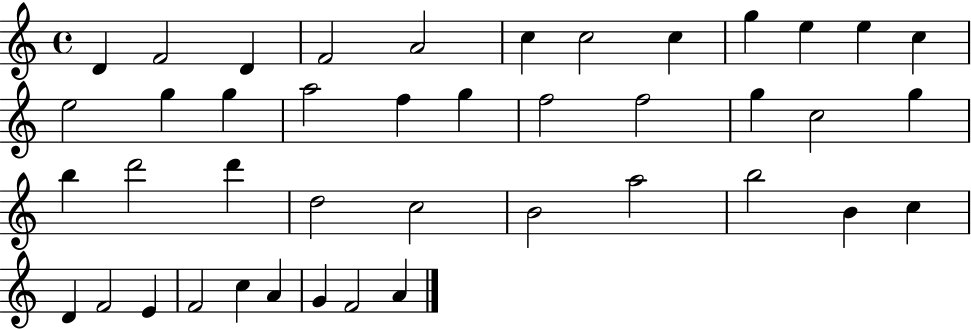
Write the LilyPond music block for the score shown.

{
  \clef treble
  \time 4/4
  \defaultTimeSignature
  \key c \major
  d'4 f'2 d'4 | f'2 a'2 | c''4 c''2 c''4 | g''4 e''4 e''4 c''4 | \break e''2 g''4 g''4 | a''2 f''4 g''4 | f''2 f''2 | g''4 c''2 g''4 | \break b''4 d'''2 d'''4 | d''2 c''2 | b'2 a''2 | b''2 b'4 c''4 | \break d'4 f'2 e'4 | f'2 c''4 a'4 | g'4 f'2 a'4 | \bar "|."
}